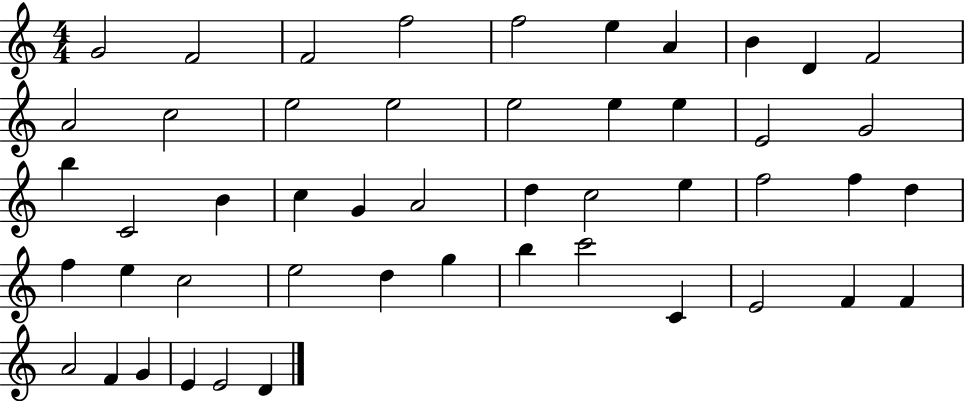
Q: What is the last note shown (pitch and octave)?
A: D4